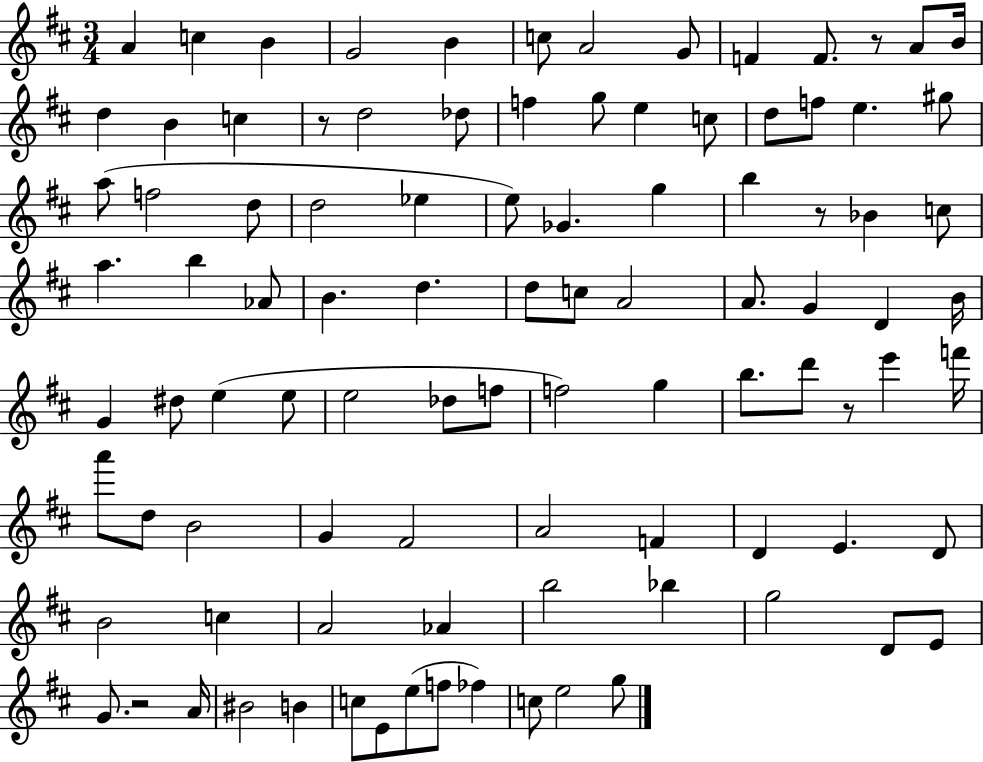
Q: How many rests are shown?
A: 5